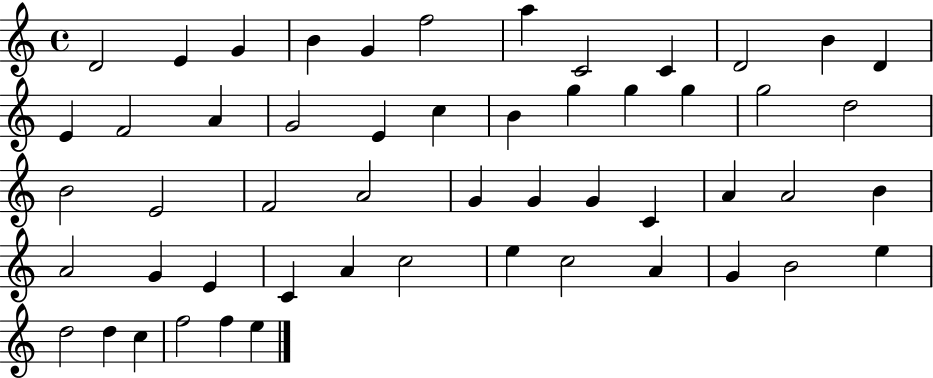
D4/h E4/q G4/q B4/q G4/q F5/h A5/q C4/h C4/q D4/h B4/q D4/q E4/q F4/h A4/q G4/h E4/q C5/q B4/q G5/q G5/q G5/q G5/h D5/h B4/h E4/h F4/h A4/h G4/q G4/q G4/q C4/q A4/q A4/h B4/q A4/h G4/q E4/q C4/q A4/q C5/h E5/q C5/h A4/q G4/q B4/h E5/q D5/h D5/q C5/q F5/h F5/q E5/q